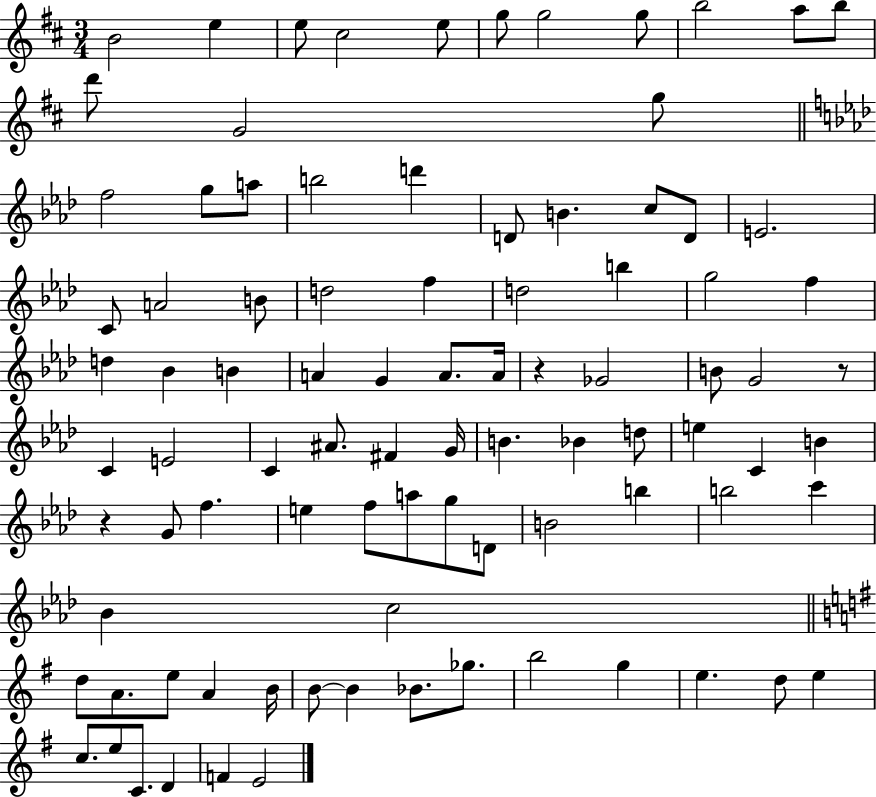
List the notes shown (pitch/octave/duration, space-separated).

B4/h E5/q E5/e C#5/h E5/e G5/e G5/h G5/e B5/h A5/e B5/e D6/e G4/h G5/e F5/h G5/e A5/e B5/h D6/q D4/e B4/q. C5/e D4/e E4/h. C4/e A4/h B4/e D5/h F5/q D5/h B5/q G5/h F5/q D5/q Bb4/q B4/q A4/q G4/q A4/e. A4/s R/q Gb4/h B4/e G4/h R/e C4/q E4/h C4/q A#4/e. F#4/q G4/s B4/q. Bb4/q D5/e E5/q C4/q B4/q R/q G4/e F5/q. E5/q F5/e A5/e G5/e D4/e B4/h B5/q B5/h C6/q Bb4/q C5/h D5/e A4/e. E5/e A4/q B4/s B4/e B4/q Bb4/e. Gb5/e. B5/h G5/q E5/q. D5/e E5/q C5/e. E5/e C4/e. D4/q F4/q E4/h